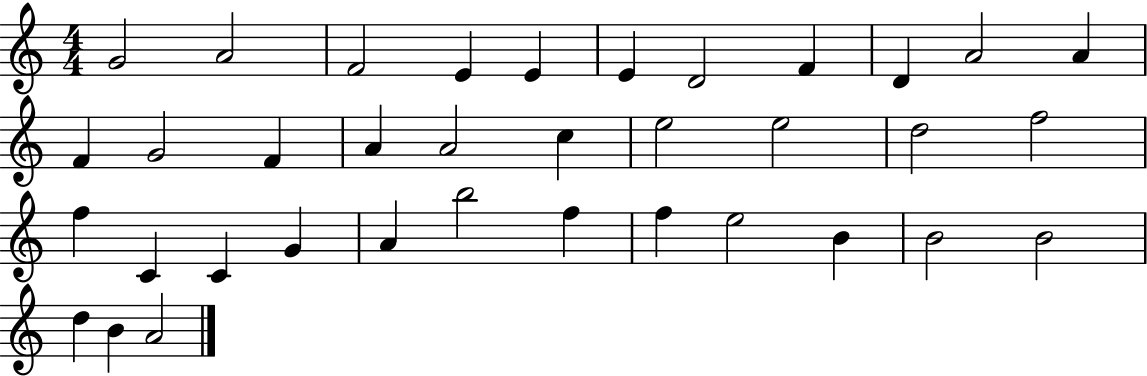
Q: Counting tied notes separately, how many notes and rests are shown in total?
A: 36